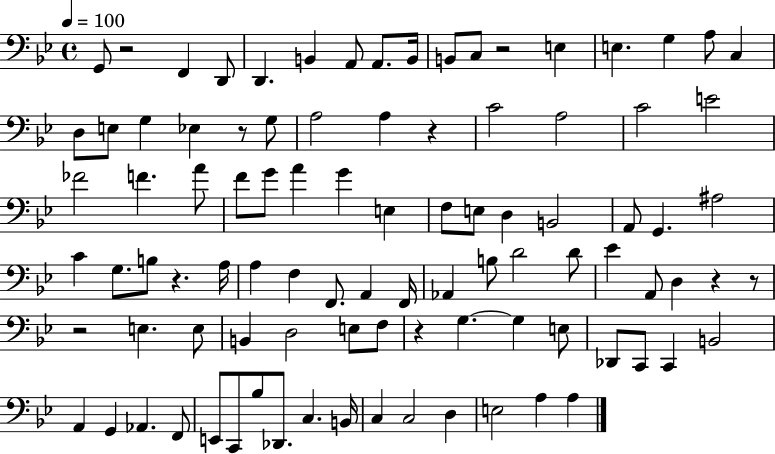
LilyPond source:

{
  \clef bass
  \time 4/4
  \defaultTimeSignature
  \key bes \major
  \tempo 4 = 100
  g,8 r2 f,4 d,8 | d,4. b,4 a,8 a,8. b,16 | b,8 c8 r2 e4 | e4. g4 a8 c4 | \break d8 e8 g4 ees4 r8 g8 | a2 a4 r4 | c'2 a2 | c'2 e'2 | \break fes'2 f'4. a'8 | f'8 g'8 a'4 g'4 e4 | f8 e8 d4 b,2 | a,8 g,4. ais2 | \break c'4 g8. b8 r4. a16 | a4 f4 f,8. a,4 f,16 | aes,4 b8 d'2 d'8 | ees'4 a,8 d4 r4 r8 | \break r2 e4. e8 | b,4 d2 e8 f8 | r4 g4.~ g4 e8 | des,8 c,8 c,4 b,2 | \break a,4 g,4 aes,4. f,8 | e,8 c,8 bes8 des,8. c4. b,16 | c4 c2 d4 | e2 a4 a4 | \break \bar "|."
}